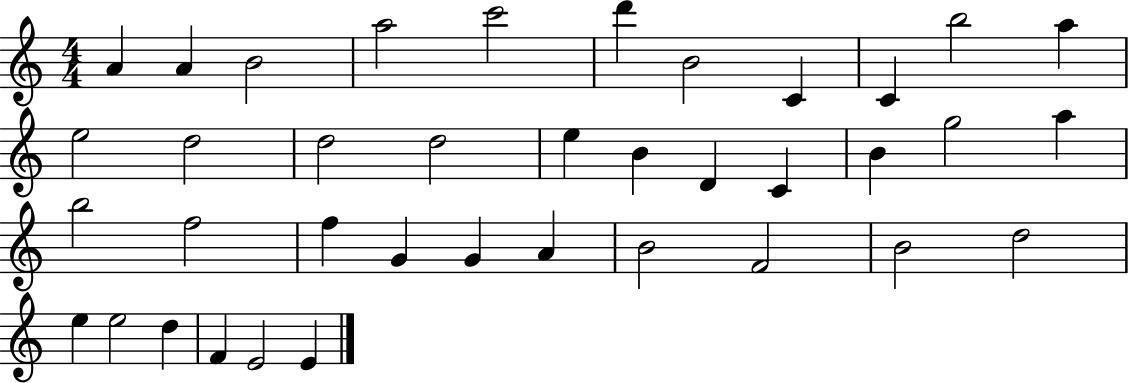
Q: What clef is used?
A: treble